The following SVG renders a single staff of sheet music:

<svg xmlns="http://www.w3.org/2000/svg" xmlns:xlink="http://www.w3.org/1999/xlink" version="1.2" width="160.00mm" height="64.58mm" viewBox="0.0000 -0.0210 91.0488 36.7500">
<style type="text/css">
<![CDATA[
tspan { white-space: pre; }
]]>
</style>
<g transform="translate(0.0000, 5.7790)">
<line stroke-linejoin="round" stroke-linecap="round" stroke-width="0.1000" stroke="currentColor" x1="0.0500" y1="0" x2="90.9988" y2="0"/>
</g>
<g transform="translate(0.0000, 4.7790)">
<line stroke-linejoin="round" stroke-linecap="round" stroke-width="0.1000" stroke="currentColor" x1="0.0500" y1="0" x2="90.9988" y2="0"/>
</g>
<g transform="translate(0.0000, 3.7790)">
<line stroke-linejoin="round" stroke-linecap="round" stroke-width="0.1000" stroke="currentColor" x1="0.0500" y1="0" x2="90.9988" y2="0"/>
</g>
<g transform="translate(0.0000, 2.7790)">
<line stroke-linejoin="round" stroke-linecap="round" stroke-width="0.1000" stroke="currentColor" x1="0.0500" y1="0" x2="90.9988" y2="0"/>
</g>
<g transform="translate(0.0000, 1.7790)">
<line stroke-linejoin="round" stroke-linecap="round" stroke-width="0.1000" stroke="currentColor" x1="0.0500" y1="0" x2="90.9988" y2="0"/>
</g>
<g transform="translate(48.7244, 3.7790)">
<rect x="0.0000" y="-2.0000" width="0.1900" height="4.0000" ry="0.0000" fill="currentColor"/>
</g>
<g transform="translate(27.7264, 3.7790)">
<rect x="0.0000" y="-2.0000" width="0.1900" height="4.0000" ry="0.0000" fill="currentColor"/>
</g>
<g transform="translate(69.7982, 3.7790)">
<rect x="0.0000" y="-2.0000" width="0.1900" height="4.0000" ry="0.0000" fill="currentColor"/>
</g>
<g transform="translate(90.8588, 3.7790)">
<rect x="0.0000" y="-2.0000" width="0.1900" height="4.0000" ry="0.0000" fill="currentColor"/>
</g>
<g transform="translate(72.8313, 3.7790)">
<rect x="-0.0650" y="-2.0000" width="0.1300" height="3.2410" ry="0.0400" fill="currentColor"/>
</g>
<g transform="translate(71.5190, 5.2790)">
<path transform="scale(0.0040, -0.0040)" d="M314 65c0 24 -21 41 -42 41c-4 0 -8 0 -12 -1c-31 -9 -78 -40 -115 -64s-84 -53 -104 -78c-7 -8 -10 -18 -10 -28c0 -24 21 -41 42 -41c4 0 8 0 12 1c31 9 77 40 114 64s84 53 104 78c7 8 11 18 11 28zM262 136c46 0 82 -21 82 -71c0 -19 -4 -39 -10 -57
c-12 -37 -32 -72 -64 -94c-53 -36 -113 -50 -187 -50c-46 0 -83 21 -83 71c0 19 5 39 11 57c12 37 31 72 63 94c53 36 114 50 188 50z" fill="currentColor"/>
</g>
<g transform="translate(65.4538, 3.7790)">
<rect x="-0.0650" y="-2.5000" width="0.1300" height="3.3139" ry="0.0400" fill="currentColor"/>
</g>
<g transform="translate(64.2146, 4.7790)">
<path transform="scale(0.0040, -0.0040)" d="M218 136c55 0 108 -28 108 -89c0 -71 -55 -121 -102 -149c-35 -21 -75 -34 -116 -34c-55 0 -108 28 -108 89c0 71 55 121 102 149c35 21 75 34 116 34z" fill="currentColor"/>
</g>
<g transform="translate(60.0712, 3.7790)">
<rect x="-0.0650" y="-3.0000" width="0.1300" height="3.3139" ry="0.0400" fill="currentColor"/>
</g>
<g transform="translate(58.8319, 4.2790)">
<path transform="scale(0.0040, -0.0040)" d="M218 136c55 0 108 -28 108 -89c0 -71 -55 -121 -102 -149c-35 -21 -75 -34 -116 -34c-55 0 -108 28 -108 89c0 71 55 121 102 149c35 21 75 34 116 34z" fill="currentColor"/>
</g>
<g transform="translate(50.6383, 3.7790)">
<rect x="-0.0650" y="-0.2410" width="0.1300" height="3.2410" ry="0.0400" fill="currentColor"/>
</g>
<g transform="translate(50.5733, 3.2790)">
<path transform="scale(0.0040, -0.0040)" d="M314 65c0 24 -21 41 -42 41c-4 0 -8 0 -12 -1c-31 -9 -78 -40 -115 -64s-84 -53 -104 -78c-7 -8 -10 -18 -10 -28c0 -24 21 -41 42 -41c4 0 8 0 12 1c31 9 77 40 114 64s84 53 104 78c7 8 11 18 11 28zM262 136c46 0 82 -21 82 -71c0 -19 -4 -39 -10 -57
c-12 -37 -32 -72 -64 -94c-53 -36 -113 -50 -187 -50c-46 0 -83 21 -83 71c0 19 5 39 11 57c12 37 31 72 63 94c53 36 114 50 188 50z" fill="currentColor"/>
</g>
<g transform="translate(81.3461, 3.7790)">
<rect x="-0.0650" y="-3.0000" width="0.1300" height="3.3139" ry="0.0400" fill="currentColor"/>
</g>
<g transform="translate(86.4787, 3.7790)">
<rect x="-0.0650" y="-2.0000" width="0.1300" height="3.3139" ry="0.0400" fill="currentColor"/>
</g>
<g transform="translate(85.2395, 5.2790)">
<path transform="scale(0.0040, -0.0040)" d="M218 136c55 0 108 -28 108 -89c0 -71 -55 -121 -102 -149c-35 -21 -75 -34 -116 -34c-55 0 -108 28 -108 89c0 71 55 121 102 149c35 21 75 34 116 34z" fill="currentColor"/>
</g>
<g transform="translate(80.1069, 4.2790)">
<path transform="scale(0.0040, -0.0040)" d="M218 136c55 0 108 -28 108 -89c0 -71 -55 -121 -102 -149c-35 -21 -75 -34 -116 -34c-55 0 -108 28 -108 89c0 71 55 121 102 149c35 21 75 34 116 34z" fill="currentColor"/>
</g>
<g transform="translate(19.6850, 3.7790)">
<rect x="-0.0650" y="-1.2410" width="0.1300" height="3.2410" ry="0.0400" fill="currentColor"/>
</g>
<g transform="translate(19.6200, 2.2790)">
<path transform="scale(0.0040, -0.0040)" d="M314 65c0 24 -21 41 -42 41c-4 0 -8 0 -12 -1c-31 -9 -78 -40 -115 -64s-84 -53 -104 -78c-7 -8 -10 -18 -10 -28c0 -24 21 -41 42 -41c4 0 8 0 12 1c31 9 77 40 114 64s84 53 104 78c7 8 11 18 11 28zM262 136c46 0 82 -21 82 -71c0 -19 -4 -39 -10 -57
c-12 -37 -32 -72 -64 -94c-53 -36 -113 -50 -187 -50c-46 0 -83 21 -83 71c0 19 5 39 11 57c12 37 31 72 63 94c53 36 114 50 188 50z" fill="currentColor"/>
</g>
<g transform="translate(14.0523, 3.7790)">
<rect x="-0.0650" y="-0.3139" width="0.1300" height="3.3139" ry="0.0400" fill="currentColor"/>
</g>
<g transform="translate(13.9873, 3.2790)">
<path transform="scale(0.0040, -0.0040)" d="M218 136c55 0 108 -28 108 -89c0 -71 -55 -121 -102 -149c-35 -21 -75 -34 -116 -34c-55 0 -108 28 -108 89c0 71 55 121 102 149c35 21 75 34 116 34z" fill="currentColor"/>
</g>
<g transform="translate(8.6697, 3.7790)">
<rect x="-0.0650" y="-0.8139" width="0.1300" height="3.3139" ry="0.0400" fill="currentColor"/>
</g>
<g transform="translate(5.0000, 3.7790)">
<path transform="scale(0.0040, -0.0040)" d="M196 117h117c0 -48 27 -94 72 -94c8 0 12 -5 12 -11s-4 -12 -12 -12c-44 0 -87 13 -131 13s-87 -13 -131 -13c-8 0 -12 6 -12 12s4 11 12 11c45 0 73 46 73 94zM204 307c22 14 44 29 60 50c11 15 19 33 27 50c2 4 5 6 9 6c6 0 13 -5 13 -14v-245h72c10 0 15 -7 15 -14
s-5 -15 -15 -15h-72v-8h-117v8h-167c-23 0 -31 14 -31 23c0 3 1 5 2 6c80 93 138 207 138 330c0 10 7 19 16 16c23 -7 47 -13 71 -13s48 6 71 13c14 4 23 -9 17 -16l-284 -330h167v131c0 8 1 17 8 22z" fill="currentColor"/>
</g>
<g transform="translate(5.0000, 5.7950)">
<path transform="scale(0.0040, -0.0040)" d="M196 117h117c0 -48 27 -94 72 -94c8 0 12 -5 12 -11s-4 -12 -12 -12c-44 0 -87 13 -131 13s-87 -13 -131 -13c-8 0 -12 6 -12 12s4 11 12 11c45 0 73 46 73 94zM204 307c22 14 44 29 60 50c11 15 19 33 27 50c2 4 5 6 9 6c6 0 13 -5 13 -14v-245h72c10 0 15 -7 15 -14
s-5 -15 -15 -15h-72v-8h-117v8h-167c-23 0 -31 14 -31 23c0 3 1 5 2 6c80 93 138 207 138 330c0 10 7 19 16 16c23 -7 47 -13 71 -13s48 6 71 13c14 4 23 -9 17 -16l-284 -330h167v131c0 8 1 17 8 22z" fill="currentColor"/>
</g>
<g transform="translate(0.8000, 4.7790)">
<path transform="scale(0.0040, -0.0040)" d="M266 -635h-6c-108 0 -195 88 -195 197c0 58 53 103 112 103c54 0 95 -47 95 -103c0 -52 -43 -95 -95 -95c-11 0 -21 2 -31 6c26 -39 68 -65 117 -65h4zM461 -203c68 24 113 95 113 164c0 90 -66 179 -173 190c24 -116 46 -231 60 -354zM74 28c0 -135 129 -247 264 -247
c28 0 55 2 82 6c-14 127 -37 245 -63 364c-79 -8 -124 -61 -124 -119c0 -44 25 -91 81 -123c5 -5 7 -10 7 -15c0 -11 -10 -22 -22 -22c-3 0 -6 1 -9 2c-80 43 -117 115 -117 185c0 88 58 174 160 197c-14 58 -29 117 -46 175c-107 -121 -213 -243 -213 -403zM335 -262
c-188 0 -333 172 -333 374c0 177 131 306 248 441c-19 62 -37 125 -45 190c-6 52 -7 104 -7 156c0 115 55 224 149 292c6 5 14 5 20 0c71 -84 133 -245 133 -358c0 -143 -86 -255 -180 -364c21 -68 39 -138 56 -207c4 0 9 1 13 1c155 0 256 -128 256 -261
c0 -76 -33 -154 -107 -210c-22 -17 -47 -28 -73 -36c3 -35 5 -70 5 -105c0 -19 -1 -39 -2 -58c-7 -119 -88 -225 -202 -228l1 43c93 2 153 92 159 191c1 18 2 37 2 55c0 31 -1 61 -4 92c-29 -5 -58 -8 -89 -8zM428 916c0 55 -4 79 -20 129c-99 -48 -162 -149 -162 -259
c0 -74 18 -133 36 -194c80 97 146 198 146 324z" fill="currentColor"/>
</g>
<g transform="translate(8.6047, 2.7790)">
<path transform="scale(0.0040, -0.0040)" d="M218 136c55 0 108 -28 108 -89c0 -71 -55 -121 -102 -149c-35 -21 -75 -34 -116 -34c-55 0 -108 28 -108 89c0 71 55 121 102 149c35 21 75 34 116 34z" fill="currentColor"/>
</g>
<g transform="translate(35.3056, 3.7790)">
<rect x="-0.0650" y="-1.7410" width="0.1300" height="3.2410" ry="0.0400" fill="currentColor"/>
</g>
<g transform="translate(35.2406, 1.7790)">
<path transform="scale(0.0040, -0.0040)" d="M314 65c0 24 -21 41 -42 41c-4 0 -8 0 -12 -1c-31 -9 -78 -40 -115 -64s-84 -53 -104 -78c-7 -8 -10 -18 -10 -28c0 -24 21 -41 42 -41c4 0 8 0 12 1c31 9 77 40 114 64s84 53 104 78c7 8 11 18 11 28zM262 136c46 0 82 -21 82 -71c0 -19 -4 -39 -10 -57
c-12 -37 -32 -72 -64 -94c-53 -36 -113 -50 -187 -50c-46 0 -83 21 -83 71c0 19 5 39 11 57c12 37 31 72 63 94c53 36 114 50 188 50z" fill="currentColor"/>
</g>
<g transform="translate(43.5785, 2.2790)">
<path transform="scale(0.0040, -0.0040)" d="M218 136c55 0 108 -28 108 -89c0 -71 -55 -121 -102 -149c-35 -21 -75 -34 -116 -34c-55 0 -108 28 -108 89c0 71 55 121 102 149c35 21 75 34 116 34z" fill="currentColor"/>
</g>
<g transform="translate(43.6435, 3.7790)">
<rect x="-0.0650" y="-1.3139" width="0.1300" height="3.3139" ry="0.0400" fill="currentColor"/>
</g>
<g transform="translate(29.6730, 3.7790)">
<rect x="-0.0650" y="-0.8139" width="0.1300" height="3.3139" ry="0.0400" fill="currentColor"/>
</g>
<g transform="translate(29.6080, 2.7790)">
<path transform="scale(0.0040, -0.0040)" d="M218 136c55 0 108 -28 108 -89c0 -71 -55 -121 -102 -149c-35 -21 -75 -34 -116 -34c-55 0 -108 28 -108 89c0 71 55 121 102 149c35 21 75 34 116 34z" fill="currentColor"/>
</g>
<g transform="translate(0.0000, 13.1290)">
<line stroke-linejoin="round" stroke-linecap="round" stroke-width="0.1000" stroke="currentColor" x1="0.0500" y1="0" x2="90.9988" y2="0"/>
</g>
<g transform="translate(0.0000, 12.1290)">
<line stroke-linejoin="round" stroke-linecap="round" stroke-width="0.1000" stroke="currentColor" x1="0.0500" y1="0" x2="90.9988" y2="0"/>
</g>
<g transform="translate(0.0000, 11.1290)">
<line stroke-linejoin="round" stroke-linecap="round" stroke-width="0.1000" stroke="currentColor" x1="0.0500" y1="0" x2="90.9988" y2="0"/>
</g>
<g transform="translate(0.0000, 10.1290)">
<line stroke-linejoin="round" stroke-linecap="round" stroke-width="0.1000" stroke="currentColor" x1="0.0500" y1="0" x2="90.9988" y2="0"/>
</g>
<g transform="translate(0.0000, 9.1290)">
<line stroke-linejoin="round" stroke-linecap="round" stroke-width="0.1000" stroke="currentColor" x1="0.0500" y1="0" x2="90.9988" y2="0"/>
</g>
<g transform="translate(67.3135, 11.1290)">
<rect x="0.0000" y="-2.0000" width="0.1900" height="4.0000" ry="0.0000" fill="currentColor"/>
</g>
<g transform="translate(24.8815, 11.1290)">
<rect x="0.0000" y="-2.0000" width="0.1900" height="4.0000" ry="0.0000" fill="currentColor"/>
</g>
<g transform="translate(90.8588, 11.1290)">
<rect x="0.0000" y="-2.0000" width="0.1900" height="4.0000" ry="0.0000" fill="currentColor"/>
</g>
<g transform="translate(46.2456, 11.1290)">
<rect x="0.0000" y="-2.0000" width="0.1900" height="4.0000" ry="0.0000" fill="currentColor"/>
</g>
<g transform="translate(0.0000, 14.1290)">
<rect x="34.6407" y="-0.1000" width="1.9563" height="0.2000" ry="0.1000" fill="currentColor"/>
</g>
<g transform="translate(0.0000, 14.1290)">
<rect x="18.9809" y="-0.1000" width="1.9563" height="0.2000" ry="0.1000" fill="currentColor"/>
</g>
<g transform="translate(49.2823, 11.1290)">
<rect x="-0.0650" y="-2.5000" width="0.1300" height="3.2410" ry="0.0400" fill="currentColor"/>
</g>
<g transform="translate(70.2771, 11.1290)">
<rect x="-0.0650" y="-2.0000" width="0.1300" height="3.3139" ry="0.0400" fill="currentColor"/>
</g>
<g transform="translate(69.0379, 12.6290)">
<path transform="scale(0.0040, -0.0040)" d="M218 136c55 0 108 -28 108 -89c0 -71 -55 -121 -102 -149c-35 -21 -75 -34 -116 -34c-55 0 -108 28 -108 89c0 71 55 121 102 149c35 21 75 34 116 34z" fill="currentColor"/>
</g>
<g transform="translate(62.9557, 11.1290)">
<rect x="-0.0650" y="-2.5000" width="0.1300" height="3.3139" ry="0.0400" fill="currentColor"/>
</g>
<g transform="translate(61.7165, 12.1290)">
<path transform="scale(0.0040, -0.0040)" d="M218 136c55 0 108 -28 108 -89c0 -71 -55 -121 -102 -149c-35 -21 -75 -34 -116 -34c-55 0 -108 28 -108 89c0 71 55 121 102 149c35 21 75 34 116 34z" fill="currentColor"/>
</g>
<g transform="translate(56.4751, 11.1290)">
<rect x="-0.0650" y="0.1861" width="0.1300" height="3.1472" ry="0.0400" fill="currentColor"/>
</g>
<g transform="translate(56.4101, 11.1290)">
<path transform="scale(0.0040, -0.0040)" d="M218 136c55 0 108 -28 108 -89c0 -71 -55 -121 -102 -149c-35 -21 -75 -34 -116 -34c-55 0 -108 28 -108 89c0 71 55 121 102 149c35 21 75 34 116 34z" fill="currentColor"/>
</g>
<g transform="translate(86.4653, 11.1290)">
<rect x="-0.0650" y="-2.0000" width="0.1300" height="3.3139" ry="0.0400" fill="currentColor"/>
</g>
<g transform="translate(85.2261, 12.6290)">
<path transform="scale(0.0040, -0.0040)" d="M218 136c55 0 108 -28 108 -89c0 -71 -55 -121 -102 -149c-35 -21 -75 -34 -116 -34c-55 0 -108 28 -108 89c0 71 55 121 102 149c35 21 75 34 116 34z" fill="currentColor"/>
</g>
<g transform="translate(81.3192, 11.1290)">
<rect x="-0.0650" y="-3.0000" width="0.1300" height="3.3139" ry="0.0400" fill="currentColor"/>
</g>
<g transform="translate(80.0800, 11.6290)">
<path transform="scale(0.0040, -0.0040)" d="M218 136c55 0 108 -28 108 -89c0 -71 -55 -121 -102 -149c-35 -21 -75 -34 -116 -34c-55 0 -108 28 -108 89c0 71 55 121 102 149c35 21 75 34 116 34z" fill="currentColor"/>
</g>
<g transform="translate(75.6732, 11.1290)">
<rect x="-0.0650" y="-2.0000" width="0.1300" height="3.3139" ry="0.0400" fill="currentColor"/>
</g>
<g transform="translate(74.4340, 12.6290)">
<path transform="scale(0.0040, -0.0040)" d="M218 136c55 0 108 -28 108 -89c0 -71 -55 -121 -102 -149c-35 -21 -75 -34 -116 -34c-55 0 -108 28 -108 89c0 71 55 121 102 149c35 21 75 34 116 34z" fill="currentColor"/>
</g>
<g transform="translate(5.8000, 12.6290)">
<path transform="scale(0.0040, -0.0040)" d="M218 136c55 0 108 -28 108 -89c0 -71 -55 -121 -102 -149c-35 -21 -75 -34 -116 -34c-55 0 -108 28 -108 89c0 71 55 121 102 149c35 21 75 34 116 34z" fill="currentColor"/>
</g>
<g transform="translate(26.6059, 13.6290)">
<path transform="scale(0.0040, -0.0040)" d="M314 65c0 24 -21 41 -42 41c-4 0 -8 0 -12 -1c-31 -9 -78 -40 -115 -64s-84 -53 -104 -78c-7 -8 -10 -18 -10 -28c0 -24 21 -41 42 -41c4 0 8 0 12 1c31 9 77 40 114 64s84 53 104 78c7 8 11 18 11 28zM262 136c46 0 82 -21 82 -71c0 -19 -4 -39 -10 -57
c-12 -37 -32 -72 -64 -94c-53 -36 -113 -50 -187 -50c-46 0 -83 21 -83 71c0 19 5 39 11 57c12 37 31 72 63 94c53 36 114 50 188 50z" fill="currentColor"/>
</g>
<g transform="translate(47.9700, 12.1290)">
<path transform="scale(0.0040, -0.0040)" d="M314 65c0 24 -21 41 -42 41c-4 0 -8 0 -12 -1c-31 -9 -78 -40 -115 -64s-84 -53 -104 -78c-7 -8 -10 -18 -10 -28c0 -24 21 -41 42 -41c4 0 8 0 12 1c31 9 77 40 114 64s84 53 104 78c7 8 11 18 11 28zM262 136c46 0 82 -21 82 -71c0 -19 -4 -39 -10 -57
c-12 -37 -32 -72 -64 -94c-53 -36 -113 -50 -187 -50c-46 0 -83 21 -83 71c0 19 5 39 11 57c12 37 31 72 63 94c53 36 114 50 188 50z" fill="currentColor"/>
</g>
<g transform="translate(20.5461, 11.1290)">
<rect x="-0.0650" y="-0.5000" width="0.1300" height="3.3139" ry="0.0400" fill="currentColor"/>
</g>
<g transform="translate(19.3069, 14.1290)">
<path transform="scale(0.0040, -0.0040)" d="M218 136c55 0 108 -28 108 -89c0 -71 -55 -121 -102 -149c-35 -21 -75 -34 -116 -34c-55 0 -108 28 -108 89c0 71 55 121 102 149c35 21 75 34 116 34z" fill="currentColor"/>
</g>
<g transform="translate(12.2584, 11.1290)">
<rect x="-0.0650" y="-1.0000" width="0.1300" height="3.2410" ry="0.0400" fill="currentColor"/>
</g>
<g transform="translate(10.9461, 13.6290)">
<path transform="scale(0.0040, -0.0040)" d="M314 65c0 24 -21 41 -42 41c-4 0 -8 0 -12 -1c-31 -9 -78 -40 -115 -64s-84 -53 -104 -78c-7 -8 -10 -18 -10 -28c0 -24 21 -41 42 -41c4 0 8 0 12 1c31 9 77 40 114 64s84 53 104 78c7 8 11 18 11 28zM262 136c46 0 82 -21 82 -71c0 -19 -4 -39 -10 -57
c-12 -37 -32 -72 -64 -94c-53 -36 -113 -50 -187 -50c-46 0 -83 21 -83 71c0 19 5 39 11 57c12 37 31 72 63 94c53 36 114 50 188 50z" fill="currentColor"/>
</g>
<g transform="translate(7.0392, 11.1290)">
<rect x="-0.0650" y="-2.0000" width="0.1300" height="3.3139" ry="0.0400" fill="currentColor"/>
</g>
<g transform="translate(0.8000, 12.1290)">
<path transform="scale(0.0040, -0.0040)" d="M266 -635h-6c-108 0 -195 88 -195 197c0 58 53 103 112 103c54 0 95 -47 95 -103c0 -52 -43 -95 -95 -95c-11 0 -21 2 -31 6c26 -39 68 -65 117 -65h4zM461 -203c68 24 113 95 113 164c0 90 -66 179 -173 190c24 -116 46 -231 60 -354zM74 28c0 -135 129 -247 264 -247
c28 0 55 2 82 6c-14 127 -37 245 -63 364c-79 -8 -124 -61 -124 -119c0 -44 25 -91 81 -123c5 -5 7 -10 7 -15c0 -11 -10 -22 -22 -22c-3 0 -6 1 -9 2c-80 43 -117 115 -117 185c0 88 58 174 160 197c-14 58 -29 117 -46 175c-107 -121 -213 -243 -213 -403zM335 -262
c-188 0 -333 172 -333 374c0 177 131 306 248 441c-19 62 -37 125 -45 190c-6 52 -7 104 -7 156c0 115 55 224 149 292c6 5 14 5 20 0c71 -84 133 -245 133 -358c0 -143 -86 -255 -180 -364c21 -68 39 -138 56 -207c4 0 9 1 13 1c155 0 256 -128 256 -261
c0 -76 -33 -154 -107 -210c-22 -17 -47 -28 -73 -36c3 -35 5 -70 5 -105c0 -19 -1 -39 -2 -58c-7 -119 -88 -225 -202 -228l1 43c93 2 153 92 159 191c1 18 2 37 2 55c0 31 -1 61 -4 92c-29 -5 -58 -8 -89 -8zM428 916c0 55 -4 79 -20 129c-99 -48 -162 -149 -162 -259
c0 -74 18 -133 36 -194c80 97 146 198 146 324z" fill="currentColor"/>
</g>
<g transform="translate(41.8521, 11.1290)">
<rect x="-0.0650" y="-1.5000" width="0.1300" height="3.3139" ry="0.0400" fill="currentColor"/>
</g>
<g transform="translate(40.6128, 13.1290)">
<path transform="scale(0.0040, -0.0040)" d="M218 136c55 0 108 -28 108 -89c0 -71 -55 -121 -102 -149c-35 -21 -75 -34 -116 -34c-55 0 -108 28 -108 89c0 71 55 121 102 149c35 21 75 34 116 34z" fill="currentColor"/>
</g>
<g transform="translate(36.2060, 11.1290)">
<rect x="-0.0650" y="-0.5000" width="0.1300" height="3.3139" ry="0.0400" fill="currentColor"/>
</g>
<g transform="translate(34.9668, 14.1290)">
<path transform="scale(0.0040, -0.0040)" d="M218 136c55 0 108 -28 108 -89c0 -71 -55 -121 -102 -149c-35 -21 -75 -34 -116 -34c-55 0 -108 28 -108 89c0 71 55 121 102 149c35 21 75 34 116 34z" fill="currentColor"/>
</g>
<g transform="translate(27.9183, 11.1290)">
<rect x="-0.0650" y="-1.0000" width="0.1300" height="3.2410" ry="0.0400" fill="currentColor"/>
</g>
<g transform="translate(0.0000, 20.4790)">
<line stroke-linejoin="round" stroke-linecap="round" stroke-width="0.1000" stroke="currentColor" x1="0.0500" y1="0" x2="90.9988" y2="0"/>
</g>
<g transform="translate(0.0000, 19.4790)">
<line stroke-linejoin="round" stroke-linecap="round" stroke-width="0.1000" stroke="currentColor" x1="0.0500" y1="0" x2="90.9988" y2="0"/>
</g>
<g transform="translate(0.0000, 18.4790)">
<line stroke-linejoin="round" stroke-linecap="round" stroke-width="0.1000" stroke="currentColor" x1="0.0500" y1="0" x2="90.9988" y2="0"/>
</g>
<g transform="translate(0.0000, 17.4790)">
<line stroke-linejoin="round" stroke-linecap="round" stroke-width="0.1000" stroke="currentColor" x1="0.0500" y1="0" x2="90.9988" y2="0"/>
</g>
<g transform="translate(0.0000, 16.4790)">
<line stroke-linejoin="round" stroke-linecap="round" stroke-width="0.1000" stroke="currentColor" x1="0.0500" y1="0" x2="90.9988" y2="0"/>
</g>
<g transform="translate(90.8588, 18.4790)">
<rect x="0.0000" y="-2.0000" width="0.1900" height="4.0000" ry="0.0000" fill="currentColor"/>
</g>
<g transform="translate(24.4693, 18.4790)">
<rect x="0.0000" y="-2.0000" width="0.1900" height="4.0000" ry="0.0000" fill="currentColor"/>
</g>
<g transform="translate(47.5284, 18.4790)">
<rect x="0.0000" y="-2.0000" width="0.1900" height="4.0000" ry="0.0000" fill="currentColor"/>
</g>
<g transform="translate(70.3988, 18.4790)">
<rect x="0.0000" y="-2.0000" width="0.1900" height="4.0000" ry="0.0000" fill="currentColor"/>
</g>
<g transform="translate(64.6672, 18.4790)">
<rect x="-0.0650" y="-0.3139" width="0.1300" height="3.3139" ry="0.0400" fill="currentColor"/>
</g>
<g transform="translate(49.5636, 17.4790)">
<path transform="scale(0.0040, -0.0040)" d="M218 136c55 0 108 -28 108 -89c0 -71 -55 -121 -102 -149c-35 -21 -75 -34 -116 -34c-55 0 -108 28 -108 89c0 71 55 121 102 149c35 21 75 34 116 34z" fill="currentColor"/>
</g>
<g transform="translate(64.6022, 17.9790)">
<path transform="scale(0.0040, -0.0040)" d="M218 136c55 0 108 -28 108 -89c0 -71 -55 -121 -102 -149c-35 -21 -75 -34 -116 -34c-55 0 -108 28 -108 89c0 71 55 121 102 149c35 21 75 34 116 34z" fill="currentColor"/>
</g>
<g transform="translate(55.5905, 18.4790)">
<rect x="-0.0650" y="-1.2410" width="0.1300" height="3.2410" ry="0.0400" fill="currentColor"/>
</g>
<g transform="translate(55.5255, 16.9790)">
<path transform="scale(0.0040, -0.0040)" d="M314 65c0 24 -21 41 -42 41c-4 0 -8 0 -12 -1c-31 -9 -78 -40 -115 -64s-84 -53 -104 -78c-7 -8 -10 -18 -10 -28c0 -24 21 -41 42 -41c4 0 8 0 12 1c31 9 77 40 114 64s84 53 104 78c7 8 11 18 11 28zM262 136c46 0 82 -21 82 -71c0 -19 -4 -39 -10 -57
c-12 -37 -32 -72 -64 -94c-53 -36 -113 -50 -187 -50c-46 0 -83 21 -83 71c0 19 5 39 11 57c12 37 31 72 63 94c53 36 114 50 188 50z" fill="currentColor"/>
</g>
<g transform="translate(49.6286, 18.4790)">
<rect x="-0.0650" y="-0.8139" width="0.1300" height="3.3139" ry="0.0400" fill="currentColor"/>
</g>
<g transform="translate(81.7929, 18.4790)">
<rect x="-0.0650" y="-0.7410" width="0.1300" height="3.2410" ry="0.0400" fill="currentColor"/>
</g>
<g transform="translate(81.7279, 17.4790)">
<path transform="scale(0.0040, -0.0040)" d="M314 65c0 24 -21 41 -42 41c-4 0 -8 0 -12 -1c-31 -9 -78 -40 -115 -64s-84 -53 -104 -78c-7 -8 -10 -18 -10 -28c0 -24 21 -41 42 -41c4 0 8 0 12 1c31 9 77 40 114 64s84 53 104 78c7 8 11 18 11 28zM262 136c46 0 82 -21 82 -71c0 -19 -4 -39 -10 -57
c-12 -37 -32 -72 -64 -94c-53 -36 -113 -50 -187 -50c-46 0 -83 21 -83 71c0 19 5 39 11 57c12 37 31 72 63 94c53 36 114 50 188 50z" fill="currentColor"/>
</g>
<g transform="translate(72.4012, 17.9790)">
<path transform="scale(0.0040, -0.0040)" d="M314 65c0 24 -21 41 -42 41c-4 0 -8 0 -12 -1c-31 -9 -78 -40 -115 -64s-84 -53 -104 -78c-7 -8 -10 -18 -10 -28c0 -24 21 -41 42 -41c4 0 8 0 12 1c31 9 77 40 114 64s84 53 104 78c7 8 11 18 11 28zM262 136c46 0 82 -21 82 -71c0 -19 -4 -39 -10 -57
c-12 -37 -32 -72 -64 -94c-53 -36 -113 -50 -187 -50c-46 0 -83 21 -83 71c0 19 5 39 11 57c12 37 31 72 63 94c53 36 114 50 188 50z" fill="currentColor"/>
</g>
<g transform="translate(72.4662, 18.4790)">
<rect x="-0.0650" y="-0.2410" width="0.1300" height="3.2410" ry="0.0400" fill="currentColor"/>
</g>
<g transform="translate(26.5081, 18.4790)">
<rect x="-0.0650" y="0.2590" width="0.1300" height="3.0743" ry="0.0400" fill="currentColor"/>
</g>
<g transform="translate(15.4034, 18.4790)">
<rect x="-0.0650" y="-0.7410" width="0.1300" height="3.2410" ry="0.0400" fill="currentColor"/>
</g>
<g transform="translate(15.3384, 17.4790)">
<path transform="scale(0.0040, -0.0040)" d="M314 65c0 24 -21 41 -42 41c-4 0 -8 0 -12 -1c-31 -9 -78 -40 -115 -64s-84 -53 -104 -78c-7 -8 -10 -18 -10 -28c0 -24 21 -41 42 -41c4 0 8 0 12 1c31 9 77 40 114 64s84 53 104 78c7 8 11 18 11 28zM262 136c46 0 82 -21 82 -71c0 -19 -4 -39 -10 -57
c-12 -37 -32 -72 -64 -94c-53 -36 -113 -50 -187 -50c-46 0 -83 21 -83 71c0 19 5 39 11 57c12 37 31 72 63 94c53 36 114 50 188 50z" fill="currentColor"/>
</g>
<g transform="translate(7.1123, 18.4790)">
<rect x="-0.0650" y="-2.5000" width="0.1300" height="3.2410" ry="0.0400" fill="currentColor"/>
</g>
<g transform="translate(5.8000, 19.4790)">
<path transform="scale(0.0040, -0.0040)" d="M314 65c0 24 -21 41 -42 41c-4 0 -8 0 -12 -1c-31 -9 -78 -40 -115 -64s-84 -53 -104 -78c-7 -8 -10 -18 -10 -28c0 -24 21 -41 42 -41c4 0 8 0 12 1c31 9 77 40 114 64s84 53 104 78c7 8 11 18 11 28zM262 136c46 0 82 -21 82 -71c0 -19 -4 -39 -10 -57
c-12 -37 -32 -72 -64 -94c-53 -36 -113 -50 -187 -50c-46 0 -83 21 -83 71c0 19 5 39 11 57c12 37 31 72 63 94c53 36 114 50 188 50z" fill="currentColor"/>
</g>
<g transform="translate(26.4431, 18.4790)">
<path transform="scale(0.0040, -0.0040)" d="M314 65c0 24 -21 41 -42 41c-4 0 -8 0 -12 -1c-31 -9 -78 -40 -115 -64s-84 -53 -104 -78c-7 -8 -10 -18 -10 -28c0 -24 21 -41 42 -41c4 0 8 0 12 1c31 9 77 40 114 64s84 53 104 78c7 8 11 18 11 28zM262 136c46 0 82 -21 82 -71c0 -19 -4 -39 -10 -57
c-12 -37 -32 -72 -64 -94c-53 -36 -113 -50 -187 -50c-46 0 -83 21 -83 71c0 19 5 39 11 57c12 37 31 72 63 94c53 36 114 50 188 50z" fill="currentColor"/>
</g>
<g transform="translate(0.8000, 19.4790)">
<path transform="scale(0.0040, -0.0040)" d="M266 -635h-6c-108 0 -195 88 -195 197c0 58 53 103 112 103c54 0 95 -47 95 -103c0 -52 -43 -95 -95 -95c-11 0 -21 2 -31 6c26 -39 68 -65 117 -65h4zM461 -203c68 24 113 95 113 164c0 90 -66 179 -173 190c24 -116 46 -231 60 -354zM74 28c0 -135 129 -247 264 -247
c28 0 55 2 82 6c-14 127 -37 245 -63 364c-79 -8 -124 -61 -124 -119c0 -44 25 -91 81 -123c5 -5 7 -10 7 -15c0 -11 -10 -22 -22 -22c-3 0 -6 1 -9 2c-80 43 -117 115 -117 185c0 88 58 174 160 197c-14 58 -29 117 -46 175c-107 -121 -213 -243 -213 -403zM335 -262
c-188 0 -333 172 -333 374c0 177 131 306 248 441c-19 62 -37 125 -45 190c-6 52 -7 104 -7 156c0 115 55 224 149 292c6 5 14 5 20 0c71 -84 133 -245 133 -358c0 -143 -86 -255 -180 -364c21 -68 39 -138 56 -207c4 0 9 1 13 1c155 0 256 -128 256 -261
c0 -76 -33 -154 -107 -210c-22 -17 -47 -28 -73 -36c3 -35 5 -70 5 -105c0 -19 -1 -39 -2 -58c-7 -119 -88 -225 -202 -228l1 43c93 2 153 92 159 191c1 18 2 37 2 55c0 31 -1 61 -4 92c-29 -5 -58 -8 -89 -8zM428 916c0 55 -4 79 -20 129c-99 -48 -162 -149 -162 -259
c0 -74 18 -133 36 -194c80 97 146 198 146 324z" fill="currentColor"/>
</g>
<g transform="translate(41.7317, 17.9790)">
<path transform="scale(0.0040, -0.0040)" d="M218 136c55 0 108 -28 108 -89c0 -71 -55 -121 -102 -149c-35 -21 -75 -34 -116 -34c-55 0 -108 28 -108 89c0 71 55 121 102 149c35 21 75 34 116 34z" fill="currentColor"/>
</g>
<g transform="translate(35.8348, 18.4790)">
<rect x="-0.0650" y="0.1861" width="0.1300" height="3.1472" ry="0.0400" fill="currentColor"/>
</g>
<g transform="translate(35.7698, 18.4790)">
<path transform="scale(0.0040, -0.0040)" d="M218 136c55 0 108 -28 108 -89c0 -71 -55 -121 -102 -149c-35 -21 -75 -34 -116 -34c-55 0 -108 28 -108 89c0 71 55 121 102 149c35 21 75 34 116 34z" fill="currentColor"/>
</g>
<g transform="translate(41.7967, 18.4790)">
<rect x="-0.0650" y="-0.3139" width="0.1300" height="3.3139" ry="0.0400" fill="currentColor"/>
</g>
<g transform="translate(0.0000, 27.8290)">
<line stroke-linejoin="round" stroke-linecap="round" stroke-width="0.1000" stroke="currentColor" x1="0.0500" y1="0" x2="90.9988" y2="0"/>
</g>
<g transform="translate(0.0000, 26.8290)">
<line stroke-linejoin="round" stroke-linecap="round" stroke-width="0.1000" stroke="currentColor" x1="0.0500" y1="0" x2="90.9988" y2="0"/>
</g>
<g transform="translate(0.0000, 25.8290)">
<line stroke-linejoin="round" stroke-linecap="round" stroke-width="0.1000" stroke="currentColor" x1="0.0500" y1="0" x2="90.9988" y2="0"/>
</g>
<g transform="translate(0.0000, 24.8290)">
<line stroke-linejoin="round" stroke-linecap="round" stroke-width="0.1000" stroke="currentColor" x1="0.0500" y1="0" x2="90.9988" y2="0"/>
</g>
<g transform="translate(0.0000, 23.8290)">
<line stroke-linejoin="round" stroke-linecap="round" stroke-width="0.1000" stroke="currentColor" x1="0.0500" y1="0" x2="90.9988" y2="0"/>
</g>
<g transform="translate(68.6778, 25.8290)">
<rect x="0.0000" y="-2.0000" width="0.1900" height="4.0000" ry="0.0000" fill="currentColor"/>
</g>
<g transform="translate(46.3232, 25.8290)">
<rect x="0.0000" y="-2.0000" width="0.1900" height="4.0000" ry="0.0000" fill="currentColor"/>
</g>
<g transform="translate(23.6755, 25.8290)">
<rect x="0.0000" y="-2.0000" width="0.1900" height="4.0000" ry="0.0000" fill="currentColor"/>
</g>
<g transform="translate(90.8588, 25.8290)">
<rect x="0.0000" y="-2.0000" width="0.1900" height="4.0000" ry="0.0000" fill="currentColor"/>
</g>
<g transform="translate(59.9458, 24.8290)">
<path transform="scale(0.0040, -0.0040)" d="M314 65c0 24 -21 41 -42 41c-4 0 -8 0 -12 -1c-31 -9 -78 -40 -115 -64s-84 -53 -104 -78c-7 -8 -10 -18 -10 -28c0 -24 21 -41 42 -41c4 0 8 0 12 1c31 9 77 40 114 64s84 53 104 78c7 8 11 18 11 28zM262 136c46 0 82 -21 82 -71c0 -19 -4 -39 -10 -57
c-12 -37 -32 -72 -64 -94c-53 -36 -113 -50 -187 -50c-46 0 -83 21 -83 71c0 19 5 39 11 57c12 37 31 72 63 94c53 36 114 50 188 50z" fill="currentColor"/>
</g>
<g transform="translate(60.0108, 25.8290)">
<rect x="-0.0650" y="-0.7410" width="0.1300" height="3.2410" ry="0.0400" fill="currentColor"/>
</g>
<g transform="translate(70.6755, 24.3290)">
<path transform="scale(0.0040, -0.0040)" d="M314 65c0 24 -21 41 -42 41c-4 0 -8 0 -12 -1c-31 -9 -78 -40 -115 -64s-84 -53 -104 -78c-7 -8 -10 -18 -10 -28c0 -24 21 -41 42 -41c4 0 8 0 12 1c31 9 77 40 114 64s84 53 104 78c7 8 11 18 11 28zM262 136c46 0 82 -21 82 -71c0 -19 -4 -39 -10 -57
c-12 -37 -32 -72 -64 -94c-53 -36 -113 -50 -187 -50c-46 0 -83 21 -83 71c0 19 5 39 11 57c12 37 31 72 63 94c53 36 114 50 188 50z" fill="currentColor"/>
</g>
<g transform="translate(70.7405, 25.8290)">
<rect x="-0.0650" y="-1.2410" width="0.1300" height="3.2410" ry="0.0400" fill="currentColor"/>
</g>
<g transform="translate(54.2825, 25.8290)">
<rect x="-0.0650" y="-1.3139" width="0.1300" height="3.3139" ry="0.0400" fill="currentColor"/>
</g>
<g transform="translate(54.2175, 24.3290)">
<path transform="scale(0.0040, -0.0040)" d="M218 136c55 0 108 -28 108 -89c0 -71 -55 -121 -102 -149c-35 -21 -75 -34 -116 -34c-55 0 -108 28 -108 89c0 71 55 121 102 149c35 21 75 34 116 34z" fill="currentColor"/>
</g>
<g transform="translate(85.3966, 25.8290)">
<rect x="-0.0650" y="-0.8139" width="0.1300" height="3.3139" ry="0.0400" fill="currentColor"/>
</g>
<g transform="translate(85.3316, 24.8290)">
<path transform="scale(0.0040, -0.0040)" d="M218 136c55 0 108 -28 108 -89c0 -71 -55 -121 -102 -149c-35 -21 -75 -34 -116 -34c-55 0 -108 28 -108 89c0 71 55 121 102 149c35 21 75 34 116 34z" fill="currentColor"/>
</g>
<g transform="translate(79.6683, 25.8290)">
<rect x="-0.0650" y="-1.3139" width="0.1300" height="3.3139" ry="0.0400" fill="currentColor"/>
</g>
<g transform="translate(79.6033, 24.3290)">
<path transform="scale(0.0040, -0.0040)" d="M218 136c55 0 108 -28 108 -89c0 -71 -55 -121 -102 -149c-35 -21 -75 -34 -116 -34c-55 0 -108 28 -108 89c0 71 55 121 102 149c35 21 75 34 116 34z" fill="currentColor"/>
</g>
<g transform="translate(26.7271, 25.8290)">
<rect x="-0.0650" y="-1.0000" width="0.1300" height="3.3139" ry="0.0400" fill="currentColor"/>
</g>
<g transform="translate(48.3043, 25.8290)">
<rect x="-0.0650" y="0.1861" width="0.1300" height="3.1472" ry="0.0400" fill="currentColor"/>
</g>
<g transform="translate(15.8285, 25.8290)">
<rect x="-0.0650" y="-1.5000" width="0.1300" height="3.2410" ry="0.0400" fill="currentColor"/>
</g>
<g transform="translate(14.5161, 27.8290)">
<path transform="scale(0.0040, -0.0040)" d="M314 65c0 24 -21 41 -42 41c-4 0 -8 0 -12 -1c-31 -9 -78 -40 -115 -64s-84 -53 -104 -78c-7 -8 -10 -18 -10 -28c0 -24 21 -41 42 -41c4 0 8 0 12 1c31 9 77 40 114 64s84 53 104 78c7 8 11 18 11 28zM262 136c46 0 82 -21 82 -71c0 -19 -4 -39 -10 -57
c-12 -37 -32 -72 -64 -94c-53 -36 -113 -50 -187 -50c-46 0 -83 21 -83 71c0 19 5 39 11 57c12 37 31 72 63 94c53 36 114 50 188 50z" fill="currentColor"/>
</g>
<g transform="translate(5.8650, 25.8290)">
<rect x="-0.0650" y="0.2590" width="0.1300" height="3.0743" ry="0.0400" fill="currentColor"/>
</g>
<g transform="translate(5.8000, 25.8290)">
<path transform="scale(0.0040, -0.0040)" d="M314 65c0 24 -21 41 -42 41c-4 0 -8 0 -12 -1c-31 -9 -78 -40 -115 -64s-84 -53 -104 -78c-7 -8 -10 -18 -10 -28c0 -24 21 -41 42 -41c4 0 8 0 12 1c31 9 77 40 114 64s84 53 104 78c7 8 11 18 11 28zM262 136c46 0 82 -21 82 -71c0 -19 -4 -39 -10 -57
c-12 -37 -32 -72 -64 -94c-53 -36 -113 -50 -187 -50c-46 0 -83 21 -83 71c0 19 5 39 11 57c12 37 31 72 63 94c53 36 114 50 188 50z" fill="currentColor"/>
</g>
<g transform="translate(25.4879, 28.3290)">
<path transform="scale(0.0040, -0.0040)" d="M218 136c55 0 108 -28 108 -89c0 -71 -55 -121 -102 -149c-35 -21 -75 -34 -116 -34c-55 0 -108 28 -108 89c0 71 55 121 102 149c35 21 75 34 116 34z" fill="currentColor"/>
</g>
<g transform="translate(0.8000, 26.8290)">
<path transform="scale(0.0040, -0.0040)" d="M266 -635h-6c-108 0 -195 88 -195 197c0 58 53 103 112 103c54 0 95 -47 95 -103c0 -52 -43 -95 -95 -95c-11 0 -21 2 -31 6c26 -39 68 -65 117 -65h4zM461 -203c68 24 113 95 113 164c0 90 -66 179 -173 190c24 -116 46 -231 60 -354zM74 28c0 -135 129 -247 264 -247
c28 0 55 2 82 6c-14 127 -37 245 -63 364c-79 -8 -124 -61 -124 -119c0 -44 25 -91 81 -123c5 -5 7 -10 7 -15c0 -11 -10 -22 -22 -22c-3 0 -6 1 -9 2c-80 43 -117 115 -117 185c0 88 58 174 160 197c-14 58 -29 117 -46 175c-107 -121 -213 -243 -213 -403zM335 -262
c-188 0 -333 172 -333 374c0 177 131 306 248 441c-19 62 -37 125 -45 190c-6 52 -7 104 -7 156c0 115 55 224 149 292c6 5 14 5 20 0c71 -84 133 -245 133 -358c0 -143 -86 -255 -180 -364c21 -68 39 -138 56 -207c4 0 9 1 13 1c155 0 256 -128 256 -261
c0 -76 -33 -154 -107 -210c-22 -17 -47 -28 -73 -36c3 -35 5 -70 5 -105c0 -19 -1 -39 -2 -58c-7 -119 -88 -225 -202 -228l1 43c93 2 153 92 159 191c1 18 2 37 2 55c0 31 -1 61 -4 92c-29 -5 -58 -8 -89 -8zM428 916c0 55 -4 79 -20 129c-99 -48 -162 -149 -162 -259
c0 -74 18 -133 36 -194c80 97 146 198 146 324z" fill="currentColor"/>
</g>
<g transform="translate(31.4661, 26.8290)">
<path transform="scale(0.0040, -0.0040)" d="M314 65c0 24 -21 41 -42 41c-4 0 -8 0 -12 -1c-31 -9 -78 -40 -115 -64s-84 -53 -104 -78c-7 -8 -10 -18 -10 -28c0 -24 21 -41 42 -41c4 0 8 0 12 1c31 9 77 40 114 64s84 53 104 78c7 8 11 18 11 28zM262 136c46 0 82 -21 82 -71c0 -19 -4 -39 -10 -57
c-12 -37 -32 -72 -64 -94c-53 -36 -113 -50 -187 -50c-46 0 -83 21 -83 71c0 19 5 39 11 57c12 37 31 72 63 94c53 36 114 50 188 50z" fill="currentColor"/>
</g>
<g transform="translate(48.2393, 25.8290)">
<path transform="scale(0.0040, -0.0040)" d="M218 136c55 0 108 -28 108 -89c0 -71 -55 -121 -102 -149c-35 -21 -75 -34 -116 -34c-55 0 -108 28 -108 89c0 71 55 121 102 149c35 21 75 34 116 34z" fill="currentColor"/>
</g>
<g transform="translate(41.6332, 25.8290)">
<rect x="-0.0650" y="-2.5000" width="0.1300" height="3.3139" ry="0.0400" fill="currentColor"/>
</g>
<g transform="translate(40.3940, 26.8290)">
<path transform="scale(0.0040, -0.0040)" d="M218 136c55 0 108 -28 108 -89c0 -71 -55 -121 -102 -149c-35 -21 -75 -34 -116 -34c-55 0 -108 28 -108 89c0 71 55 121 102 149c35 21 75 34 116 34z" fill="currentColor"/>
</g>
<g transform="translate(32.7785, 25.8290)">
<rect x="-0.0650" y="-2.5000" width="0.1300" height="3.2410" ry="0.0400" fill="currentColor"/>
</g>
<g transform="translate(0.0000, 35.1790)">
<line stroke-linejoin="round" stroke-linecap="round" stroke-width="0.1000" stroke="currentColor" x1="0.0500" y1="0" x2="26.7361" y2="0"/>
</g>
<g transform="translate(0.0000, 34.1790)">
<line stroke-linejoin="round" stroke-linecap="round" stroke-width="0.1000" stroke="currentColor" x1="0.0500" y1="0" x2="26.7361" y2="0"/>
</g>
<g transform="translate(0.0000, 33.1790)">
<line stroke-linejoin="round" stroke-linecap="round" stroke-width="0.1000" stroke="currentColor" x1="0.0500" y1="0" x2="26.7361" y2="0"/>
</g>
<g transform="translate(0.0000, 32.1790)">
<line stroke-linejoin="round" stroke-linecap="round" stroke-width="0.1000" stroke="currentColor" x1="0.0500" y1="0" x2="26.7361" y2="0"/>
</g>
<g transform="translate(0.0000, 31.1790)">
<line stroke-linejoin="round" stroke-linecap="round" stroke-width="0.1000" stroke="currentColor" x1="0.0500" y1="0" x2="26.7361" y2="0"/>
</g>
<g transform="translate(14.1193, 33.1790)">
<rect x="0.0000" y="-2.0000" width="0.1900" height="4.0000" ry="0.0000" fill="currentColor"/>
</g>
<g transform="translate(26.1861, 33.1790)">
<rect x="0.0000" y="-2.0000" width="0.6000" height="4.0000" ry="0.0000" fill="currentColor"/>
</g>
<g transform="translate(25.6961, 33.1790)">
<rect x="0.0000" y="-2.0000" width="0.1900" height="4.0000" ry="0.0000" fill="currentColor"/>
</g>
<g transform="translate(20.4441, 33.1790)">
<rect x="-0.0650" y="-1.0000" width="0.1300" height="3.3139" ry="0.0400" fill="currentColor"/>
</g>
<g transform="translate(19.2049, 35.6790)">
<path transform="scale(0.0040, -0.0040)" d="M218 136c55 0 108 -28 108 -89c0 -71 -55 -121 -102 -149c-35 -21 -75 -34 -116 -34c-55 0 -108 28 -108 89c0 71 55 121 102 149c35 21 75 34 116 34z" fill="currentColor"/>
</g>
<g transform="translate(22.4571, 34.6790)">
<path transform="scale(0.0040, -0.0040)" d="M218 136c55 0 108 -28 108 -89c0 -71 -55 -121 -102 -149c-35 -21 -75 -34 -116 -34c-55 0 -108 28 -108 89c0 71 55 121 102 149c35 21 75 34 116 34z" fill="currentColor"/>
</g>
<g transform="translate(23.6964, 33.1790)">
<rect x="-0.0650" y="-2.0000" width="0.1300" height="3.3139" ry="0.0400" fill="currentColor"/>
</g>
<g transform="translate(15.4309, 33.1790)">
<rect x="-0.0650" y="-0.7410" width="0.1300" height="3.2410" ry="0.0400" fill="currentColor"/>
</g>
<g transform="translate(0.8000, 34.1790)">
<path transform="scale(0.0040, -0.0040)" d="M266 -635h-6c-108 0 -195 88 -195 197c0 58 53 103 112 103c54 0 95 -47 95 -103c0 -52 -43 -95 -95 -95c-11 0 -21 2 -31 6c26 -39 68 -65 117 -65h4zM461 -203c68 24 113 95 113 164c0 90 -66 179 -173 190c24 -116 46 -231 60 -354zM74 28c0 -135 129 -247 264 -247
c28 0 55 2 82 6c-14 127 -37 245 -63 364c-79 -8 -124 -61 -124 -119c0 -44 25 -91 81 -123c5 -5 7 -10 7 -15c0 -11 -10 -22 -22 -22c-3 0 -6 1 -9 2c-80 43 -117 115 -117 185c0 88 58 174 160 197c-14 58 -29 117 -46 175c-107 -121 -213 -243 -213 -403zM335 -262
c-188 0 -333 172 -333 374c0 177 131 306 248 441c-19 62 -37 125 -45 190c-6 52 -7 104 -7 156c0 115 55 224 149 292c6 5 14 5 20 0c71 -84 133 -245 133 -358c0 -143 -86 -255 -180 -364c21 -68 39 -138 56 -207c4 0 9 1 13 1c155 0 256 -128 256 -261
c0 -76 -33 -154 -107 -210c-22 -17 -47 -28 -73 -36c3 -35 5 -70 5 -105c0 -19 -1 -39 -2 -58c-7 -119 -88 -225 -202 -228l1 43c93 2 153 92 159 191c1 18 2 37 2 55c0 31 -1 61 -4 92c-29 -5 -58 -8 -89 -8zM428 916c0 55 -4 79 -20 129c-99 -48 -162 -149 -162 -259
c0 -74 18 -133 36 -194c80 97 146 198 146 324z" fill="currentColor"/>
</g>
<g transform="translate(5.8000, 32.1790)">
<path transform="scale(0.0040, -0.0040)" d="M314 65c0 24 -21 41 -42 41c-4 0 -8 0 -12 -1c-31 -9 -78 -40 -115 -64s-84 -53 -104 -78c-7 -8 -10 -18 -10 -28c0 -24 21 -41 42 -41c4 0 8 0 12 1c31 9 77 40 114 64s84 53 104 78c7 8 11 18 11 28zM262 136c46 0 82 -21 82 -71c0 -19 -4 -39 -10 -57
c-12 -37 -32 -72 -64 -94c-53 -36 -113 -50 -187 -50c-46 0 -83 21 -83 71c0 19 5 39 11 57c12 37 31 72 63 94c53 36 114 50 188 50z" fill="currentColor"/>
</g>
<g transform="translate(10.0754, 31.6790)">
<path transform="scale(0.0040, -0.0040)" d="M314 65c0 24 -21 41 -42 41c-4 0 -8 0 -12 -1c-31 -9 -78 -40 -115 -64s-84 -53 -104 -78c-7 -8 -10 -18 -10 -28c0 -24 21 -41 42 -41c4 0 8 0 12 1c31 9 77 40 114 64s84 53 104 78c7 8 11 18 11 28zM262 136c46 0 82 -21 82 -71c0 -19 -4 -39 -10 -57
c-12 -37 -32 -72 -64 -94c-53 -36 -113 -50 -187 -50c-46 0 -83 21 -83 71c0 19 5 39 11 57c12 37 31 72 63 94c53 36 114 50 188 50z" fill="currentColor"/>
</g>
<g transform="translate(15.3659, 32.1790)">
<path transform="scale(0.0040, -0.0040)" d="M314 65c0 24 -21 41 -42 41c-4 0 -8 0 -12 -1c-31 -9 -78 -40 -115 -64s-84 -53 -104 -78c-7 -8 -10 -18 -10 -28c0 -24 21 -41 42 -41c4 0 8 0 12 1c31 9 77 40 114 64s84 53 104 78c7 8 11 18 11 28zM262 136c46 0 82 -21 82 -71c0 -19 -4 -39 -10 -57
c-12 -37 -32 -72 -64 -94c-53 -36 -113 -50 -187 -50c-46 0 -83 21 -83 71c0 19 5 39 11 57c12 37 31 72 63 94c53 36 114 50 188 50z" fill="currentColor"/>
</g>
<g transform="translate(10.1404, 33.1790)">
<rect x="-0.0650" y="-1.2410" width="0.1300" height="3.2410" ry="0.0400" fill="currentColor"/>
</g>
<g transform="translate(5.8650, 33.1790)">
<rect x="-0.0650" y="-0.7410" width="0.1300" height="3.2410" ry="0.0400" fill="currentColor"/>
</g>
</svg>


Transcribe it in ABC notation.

X:1
T:
M:4/4
L:1/8
K:C
d2 c2 e4 | d2 f4 e2 | c4 A2 G2 | F4 A2 F2 |
F2 D4 C2 | D4 C2 E2 | G4 B2 G2 | F2 F2 A2 F2 |
G4 d4 | B4 B2 c2 | d2 e4 c2 | c4 d4 |
B4 E4 | D2 G4 G2 | B2 e2 d4 | e4 e2 d2 |
d4 e4 | d4 D2 F2 |]